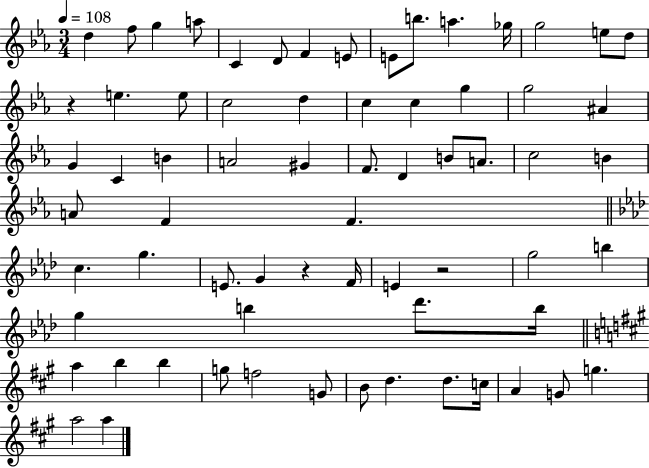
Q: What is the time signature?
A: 3/4